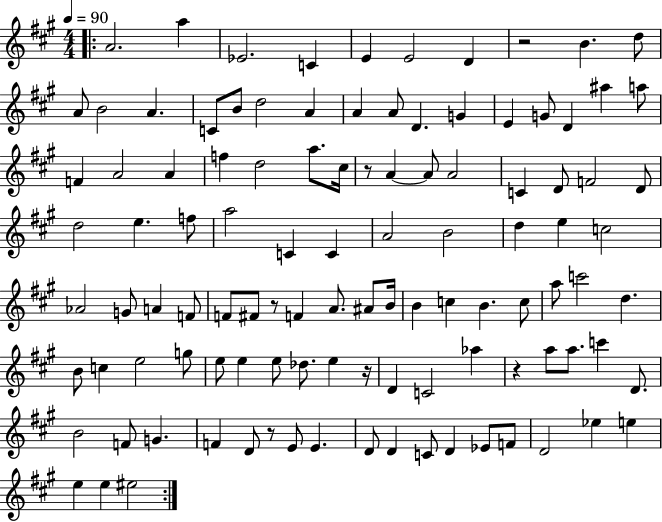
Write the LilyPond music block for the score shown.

{
  \clef treble
  \numericTimeSignature
  \time 4/4
  \key a \major
  \tempo 4 = 90
  \repeat volta 2 { \bar ".|:" a'2. a''4 | ees'2. c'4 | e'4 e'2 d'4 | r2 b'4. d''8 | \break a'8 b'2 a'4. | c'8 b'8 d''2 a'4 | a'4 a'8 d'4. g'4 | e'4 g'8 d'4 ais''4 a''8 | \break f'4 a'2 a'4 | f''4 d''2 a''8. cis''16 | r8 a'4~ a'8 a'2 | c'4 d'8 f'2 d'8 | \break d''2 e''4. f''8 | a''2 c'4 c'4 | a'2 b'2 | d''4 e''4 c''2 | \break aes'2 g'8 a'4 f'8 | f'8 fis'8 r8 f'4 a'8. ais'8 b'16 | b'4 c''4 b'4. c''8 | a''8 c'''2 d''4. | \break b'8 c''4 e''2 g''8 | e''8 e''4 e''8 des''8. e''4 r16 | d'4 c'2 aes''4 | r4 a''8 a''8. c'''4 d'8. | \break b'2 f'8 g'4. | f'4 d'8 r8 e'8 e'4. | d'8 d'4 c'8 d'4 ees'8 f'8 | d'2 ees''4 e''4 | \break e''4 e''4 eis''2 | }
}